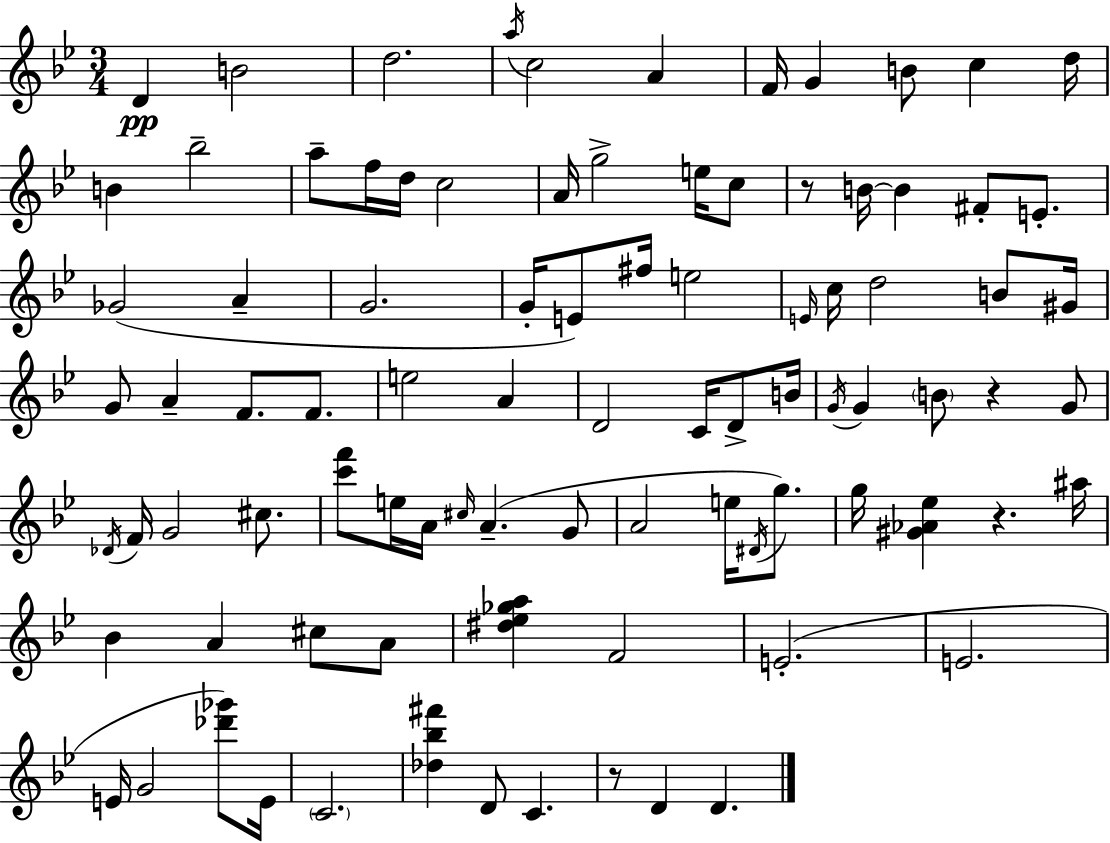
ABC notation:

X:1
T:
M:3/4
L:1/8
K:Gm
!pp!D2 =B4 | d6 | {/a/2} c4 A2 | F/2 G2 =B c2 d/2 |
=B2 !tenuto!_b4 | !tenuto!a f/2 d/2 c4 | A/2 !accent!g4 =e/2 c | z =B/2- =B2 .^F .=E3/2 |
(_G4 !tenuto!A2 | G6 | .G/2 =E) ^f/2 =e4 | {=E/2} c/2 d4 =B ^G/2 |
G !tenuto!A2 F3/2 F3/2 | =e4 A2 | D4 C/2 !accent!D =B/2 | {/G/2} G2 =B z2 G |
{/_D/2} F/2 G4 ^c3/2 | [c'f'] =e/2 A/2 {^c/2} (!tenuto!A3 G | A4 =e/2 {/^D/2} g3/2) | g/2 [^G_Ae]2 z3 ^a/2 |
B2 A2 ^c A | [^de_ga]2 F4 | (.=E6 | =E6 |
=E/2 G4 [_d'_g']) =E/2 | C6 | [_db^f']2 =D C3 | z D2 D3 |]